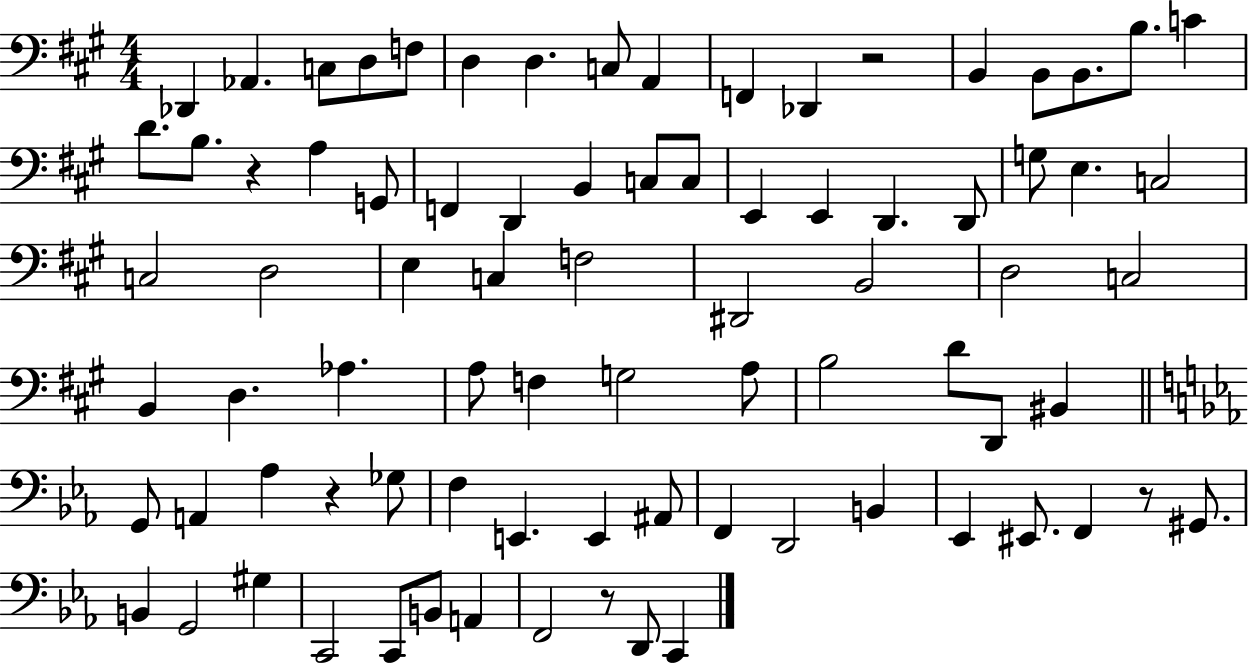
{
  \clef bass
  \numericTimeSignature
  \time 4/4
  \key a \major
  des,4 aes,4. c8 d8 f8 | d4 d4. c8 a,4 | f,4 des,4 r2 | b,4 b,8 b,8. b8. c'4 | \break d'8. b8. r4 a4 g,8 | f,4 d,4 b,4 c8 c8 | e,4 e,4 d,4. d,8 | g8 e4. c2 | \break c2 d2 | e4 c4 f2 | dis,2 b,2 | d2 c2 | \break b,4 d4. aes4. | a8 f4 g2 a8 | b2 d'8 d,8 bis,4 | \bar "||" \break \key ees \major g,8 a,4 aes4 r4 ges8 | f4 e,4. e,4 ais,8 | f,4 d,2 b,4 | ees,4 eis,8. f,4 r8 gis,8. | \break b,4 g,2 gis4 | c,2 c,8 b,8 a,4 | f,2 r8 d,8 c,4 | \bar "|."
}